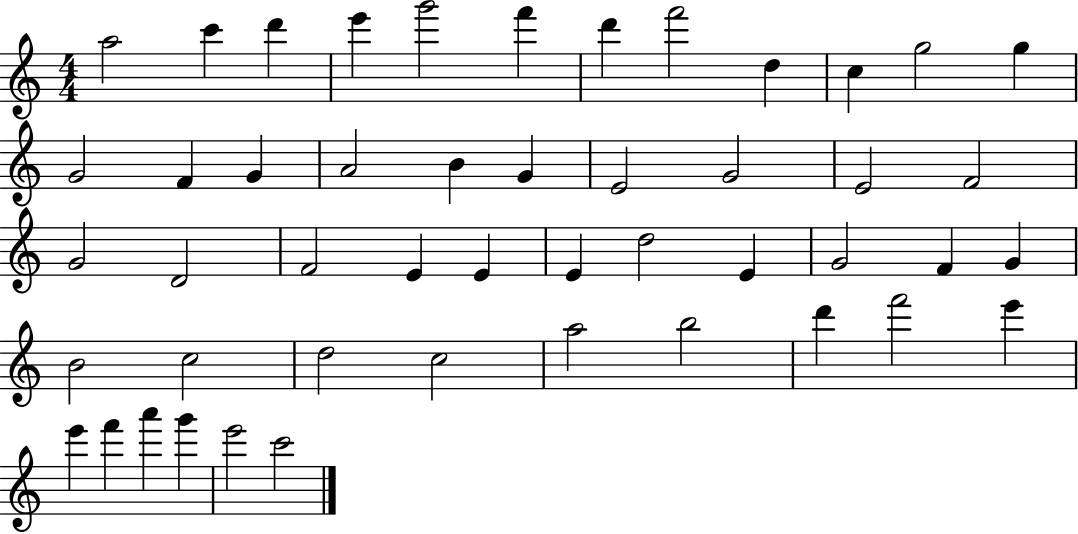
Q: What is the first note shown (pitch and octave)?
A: A5